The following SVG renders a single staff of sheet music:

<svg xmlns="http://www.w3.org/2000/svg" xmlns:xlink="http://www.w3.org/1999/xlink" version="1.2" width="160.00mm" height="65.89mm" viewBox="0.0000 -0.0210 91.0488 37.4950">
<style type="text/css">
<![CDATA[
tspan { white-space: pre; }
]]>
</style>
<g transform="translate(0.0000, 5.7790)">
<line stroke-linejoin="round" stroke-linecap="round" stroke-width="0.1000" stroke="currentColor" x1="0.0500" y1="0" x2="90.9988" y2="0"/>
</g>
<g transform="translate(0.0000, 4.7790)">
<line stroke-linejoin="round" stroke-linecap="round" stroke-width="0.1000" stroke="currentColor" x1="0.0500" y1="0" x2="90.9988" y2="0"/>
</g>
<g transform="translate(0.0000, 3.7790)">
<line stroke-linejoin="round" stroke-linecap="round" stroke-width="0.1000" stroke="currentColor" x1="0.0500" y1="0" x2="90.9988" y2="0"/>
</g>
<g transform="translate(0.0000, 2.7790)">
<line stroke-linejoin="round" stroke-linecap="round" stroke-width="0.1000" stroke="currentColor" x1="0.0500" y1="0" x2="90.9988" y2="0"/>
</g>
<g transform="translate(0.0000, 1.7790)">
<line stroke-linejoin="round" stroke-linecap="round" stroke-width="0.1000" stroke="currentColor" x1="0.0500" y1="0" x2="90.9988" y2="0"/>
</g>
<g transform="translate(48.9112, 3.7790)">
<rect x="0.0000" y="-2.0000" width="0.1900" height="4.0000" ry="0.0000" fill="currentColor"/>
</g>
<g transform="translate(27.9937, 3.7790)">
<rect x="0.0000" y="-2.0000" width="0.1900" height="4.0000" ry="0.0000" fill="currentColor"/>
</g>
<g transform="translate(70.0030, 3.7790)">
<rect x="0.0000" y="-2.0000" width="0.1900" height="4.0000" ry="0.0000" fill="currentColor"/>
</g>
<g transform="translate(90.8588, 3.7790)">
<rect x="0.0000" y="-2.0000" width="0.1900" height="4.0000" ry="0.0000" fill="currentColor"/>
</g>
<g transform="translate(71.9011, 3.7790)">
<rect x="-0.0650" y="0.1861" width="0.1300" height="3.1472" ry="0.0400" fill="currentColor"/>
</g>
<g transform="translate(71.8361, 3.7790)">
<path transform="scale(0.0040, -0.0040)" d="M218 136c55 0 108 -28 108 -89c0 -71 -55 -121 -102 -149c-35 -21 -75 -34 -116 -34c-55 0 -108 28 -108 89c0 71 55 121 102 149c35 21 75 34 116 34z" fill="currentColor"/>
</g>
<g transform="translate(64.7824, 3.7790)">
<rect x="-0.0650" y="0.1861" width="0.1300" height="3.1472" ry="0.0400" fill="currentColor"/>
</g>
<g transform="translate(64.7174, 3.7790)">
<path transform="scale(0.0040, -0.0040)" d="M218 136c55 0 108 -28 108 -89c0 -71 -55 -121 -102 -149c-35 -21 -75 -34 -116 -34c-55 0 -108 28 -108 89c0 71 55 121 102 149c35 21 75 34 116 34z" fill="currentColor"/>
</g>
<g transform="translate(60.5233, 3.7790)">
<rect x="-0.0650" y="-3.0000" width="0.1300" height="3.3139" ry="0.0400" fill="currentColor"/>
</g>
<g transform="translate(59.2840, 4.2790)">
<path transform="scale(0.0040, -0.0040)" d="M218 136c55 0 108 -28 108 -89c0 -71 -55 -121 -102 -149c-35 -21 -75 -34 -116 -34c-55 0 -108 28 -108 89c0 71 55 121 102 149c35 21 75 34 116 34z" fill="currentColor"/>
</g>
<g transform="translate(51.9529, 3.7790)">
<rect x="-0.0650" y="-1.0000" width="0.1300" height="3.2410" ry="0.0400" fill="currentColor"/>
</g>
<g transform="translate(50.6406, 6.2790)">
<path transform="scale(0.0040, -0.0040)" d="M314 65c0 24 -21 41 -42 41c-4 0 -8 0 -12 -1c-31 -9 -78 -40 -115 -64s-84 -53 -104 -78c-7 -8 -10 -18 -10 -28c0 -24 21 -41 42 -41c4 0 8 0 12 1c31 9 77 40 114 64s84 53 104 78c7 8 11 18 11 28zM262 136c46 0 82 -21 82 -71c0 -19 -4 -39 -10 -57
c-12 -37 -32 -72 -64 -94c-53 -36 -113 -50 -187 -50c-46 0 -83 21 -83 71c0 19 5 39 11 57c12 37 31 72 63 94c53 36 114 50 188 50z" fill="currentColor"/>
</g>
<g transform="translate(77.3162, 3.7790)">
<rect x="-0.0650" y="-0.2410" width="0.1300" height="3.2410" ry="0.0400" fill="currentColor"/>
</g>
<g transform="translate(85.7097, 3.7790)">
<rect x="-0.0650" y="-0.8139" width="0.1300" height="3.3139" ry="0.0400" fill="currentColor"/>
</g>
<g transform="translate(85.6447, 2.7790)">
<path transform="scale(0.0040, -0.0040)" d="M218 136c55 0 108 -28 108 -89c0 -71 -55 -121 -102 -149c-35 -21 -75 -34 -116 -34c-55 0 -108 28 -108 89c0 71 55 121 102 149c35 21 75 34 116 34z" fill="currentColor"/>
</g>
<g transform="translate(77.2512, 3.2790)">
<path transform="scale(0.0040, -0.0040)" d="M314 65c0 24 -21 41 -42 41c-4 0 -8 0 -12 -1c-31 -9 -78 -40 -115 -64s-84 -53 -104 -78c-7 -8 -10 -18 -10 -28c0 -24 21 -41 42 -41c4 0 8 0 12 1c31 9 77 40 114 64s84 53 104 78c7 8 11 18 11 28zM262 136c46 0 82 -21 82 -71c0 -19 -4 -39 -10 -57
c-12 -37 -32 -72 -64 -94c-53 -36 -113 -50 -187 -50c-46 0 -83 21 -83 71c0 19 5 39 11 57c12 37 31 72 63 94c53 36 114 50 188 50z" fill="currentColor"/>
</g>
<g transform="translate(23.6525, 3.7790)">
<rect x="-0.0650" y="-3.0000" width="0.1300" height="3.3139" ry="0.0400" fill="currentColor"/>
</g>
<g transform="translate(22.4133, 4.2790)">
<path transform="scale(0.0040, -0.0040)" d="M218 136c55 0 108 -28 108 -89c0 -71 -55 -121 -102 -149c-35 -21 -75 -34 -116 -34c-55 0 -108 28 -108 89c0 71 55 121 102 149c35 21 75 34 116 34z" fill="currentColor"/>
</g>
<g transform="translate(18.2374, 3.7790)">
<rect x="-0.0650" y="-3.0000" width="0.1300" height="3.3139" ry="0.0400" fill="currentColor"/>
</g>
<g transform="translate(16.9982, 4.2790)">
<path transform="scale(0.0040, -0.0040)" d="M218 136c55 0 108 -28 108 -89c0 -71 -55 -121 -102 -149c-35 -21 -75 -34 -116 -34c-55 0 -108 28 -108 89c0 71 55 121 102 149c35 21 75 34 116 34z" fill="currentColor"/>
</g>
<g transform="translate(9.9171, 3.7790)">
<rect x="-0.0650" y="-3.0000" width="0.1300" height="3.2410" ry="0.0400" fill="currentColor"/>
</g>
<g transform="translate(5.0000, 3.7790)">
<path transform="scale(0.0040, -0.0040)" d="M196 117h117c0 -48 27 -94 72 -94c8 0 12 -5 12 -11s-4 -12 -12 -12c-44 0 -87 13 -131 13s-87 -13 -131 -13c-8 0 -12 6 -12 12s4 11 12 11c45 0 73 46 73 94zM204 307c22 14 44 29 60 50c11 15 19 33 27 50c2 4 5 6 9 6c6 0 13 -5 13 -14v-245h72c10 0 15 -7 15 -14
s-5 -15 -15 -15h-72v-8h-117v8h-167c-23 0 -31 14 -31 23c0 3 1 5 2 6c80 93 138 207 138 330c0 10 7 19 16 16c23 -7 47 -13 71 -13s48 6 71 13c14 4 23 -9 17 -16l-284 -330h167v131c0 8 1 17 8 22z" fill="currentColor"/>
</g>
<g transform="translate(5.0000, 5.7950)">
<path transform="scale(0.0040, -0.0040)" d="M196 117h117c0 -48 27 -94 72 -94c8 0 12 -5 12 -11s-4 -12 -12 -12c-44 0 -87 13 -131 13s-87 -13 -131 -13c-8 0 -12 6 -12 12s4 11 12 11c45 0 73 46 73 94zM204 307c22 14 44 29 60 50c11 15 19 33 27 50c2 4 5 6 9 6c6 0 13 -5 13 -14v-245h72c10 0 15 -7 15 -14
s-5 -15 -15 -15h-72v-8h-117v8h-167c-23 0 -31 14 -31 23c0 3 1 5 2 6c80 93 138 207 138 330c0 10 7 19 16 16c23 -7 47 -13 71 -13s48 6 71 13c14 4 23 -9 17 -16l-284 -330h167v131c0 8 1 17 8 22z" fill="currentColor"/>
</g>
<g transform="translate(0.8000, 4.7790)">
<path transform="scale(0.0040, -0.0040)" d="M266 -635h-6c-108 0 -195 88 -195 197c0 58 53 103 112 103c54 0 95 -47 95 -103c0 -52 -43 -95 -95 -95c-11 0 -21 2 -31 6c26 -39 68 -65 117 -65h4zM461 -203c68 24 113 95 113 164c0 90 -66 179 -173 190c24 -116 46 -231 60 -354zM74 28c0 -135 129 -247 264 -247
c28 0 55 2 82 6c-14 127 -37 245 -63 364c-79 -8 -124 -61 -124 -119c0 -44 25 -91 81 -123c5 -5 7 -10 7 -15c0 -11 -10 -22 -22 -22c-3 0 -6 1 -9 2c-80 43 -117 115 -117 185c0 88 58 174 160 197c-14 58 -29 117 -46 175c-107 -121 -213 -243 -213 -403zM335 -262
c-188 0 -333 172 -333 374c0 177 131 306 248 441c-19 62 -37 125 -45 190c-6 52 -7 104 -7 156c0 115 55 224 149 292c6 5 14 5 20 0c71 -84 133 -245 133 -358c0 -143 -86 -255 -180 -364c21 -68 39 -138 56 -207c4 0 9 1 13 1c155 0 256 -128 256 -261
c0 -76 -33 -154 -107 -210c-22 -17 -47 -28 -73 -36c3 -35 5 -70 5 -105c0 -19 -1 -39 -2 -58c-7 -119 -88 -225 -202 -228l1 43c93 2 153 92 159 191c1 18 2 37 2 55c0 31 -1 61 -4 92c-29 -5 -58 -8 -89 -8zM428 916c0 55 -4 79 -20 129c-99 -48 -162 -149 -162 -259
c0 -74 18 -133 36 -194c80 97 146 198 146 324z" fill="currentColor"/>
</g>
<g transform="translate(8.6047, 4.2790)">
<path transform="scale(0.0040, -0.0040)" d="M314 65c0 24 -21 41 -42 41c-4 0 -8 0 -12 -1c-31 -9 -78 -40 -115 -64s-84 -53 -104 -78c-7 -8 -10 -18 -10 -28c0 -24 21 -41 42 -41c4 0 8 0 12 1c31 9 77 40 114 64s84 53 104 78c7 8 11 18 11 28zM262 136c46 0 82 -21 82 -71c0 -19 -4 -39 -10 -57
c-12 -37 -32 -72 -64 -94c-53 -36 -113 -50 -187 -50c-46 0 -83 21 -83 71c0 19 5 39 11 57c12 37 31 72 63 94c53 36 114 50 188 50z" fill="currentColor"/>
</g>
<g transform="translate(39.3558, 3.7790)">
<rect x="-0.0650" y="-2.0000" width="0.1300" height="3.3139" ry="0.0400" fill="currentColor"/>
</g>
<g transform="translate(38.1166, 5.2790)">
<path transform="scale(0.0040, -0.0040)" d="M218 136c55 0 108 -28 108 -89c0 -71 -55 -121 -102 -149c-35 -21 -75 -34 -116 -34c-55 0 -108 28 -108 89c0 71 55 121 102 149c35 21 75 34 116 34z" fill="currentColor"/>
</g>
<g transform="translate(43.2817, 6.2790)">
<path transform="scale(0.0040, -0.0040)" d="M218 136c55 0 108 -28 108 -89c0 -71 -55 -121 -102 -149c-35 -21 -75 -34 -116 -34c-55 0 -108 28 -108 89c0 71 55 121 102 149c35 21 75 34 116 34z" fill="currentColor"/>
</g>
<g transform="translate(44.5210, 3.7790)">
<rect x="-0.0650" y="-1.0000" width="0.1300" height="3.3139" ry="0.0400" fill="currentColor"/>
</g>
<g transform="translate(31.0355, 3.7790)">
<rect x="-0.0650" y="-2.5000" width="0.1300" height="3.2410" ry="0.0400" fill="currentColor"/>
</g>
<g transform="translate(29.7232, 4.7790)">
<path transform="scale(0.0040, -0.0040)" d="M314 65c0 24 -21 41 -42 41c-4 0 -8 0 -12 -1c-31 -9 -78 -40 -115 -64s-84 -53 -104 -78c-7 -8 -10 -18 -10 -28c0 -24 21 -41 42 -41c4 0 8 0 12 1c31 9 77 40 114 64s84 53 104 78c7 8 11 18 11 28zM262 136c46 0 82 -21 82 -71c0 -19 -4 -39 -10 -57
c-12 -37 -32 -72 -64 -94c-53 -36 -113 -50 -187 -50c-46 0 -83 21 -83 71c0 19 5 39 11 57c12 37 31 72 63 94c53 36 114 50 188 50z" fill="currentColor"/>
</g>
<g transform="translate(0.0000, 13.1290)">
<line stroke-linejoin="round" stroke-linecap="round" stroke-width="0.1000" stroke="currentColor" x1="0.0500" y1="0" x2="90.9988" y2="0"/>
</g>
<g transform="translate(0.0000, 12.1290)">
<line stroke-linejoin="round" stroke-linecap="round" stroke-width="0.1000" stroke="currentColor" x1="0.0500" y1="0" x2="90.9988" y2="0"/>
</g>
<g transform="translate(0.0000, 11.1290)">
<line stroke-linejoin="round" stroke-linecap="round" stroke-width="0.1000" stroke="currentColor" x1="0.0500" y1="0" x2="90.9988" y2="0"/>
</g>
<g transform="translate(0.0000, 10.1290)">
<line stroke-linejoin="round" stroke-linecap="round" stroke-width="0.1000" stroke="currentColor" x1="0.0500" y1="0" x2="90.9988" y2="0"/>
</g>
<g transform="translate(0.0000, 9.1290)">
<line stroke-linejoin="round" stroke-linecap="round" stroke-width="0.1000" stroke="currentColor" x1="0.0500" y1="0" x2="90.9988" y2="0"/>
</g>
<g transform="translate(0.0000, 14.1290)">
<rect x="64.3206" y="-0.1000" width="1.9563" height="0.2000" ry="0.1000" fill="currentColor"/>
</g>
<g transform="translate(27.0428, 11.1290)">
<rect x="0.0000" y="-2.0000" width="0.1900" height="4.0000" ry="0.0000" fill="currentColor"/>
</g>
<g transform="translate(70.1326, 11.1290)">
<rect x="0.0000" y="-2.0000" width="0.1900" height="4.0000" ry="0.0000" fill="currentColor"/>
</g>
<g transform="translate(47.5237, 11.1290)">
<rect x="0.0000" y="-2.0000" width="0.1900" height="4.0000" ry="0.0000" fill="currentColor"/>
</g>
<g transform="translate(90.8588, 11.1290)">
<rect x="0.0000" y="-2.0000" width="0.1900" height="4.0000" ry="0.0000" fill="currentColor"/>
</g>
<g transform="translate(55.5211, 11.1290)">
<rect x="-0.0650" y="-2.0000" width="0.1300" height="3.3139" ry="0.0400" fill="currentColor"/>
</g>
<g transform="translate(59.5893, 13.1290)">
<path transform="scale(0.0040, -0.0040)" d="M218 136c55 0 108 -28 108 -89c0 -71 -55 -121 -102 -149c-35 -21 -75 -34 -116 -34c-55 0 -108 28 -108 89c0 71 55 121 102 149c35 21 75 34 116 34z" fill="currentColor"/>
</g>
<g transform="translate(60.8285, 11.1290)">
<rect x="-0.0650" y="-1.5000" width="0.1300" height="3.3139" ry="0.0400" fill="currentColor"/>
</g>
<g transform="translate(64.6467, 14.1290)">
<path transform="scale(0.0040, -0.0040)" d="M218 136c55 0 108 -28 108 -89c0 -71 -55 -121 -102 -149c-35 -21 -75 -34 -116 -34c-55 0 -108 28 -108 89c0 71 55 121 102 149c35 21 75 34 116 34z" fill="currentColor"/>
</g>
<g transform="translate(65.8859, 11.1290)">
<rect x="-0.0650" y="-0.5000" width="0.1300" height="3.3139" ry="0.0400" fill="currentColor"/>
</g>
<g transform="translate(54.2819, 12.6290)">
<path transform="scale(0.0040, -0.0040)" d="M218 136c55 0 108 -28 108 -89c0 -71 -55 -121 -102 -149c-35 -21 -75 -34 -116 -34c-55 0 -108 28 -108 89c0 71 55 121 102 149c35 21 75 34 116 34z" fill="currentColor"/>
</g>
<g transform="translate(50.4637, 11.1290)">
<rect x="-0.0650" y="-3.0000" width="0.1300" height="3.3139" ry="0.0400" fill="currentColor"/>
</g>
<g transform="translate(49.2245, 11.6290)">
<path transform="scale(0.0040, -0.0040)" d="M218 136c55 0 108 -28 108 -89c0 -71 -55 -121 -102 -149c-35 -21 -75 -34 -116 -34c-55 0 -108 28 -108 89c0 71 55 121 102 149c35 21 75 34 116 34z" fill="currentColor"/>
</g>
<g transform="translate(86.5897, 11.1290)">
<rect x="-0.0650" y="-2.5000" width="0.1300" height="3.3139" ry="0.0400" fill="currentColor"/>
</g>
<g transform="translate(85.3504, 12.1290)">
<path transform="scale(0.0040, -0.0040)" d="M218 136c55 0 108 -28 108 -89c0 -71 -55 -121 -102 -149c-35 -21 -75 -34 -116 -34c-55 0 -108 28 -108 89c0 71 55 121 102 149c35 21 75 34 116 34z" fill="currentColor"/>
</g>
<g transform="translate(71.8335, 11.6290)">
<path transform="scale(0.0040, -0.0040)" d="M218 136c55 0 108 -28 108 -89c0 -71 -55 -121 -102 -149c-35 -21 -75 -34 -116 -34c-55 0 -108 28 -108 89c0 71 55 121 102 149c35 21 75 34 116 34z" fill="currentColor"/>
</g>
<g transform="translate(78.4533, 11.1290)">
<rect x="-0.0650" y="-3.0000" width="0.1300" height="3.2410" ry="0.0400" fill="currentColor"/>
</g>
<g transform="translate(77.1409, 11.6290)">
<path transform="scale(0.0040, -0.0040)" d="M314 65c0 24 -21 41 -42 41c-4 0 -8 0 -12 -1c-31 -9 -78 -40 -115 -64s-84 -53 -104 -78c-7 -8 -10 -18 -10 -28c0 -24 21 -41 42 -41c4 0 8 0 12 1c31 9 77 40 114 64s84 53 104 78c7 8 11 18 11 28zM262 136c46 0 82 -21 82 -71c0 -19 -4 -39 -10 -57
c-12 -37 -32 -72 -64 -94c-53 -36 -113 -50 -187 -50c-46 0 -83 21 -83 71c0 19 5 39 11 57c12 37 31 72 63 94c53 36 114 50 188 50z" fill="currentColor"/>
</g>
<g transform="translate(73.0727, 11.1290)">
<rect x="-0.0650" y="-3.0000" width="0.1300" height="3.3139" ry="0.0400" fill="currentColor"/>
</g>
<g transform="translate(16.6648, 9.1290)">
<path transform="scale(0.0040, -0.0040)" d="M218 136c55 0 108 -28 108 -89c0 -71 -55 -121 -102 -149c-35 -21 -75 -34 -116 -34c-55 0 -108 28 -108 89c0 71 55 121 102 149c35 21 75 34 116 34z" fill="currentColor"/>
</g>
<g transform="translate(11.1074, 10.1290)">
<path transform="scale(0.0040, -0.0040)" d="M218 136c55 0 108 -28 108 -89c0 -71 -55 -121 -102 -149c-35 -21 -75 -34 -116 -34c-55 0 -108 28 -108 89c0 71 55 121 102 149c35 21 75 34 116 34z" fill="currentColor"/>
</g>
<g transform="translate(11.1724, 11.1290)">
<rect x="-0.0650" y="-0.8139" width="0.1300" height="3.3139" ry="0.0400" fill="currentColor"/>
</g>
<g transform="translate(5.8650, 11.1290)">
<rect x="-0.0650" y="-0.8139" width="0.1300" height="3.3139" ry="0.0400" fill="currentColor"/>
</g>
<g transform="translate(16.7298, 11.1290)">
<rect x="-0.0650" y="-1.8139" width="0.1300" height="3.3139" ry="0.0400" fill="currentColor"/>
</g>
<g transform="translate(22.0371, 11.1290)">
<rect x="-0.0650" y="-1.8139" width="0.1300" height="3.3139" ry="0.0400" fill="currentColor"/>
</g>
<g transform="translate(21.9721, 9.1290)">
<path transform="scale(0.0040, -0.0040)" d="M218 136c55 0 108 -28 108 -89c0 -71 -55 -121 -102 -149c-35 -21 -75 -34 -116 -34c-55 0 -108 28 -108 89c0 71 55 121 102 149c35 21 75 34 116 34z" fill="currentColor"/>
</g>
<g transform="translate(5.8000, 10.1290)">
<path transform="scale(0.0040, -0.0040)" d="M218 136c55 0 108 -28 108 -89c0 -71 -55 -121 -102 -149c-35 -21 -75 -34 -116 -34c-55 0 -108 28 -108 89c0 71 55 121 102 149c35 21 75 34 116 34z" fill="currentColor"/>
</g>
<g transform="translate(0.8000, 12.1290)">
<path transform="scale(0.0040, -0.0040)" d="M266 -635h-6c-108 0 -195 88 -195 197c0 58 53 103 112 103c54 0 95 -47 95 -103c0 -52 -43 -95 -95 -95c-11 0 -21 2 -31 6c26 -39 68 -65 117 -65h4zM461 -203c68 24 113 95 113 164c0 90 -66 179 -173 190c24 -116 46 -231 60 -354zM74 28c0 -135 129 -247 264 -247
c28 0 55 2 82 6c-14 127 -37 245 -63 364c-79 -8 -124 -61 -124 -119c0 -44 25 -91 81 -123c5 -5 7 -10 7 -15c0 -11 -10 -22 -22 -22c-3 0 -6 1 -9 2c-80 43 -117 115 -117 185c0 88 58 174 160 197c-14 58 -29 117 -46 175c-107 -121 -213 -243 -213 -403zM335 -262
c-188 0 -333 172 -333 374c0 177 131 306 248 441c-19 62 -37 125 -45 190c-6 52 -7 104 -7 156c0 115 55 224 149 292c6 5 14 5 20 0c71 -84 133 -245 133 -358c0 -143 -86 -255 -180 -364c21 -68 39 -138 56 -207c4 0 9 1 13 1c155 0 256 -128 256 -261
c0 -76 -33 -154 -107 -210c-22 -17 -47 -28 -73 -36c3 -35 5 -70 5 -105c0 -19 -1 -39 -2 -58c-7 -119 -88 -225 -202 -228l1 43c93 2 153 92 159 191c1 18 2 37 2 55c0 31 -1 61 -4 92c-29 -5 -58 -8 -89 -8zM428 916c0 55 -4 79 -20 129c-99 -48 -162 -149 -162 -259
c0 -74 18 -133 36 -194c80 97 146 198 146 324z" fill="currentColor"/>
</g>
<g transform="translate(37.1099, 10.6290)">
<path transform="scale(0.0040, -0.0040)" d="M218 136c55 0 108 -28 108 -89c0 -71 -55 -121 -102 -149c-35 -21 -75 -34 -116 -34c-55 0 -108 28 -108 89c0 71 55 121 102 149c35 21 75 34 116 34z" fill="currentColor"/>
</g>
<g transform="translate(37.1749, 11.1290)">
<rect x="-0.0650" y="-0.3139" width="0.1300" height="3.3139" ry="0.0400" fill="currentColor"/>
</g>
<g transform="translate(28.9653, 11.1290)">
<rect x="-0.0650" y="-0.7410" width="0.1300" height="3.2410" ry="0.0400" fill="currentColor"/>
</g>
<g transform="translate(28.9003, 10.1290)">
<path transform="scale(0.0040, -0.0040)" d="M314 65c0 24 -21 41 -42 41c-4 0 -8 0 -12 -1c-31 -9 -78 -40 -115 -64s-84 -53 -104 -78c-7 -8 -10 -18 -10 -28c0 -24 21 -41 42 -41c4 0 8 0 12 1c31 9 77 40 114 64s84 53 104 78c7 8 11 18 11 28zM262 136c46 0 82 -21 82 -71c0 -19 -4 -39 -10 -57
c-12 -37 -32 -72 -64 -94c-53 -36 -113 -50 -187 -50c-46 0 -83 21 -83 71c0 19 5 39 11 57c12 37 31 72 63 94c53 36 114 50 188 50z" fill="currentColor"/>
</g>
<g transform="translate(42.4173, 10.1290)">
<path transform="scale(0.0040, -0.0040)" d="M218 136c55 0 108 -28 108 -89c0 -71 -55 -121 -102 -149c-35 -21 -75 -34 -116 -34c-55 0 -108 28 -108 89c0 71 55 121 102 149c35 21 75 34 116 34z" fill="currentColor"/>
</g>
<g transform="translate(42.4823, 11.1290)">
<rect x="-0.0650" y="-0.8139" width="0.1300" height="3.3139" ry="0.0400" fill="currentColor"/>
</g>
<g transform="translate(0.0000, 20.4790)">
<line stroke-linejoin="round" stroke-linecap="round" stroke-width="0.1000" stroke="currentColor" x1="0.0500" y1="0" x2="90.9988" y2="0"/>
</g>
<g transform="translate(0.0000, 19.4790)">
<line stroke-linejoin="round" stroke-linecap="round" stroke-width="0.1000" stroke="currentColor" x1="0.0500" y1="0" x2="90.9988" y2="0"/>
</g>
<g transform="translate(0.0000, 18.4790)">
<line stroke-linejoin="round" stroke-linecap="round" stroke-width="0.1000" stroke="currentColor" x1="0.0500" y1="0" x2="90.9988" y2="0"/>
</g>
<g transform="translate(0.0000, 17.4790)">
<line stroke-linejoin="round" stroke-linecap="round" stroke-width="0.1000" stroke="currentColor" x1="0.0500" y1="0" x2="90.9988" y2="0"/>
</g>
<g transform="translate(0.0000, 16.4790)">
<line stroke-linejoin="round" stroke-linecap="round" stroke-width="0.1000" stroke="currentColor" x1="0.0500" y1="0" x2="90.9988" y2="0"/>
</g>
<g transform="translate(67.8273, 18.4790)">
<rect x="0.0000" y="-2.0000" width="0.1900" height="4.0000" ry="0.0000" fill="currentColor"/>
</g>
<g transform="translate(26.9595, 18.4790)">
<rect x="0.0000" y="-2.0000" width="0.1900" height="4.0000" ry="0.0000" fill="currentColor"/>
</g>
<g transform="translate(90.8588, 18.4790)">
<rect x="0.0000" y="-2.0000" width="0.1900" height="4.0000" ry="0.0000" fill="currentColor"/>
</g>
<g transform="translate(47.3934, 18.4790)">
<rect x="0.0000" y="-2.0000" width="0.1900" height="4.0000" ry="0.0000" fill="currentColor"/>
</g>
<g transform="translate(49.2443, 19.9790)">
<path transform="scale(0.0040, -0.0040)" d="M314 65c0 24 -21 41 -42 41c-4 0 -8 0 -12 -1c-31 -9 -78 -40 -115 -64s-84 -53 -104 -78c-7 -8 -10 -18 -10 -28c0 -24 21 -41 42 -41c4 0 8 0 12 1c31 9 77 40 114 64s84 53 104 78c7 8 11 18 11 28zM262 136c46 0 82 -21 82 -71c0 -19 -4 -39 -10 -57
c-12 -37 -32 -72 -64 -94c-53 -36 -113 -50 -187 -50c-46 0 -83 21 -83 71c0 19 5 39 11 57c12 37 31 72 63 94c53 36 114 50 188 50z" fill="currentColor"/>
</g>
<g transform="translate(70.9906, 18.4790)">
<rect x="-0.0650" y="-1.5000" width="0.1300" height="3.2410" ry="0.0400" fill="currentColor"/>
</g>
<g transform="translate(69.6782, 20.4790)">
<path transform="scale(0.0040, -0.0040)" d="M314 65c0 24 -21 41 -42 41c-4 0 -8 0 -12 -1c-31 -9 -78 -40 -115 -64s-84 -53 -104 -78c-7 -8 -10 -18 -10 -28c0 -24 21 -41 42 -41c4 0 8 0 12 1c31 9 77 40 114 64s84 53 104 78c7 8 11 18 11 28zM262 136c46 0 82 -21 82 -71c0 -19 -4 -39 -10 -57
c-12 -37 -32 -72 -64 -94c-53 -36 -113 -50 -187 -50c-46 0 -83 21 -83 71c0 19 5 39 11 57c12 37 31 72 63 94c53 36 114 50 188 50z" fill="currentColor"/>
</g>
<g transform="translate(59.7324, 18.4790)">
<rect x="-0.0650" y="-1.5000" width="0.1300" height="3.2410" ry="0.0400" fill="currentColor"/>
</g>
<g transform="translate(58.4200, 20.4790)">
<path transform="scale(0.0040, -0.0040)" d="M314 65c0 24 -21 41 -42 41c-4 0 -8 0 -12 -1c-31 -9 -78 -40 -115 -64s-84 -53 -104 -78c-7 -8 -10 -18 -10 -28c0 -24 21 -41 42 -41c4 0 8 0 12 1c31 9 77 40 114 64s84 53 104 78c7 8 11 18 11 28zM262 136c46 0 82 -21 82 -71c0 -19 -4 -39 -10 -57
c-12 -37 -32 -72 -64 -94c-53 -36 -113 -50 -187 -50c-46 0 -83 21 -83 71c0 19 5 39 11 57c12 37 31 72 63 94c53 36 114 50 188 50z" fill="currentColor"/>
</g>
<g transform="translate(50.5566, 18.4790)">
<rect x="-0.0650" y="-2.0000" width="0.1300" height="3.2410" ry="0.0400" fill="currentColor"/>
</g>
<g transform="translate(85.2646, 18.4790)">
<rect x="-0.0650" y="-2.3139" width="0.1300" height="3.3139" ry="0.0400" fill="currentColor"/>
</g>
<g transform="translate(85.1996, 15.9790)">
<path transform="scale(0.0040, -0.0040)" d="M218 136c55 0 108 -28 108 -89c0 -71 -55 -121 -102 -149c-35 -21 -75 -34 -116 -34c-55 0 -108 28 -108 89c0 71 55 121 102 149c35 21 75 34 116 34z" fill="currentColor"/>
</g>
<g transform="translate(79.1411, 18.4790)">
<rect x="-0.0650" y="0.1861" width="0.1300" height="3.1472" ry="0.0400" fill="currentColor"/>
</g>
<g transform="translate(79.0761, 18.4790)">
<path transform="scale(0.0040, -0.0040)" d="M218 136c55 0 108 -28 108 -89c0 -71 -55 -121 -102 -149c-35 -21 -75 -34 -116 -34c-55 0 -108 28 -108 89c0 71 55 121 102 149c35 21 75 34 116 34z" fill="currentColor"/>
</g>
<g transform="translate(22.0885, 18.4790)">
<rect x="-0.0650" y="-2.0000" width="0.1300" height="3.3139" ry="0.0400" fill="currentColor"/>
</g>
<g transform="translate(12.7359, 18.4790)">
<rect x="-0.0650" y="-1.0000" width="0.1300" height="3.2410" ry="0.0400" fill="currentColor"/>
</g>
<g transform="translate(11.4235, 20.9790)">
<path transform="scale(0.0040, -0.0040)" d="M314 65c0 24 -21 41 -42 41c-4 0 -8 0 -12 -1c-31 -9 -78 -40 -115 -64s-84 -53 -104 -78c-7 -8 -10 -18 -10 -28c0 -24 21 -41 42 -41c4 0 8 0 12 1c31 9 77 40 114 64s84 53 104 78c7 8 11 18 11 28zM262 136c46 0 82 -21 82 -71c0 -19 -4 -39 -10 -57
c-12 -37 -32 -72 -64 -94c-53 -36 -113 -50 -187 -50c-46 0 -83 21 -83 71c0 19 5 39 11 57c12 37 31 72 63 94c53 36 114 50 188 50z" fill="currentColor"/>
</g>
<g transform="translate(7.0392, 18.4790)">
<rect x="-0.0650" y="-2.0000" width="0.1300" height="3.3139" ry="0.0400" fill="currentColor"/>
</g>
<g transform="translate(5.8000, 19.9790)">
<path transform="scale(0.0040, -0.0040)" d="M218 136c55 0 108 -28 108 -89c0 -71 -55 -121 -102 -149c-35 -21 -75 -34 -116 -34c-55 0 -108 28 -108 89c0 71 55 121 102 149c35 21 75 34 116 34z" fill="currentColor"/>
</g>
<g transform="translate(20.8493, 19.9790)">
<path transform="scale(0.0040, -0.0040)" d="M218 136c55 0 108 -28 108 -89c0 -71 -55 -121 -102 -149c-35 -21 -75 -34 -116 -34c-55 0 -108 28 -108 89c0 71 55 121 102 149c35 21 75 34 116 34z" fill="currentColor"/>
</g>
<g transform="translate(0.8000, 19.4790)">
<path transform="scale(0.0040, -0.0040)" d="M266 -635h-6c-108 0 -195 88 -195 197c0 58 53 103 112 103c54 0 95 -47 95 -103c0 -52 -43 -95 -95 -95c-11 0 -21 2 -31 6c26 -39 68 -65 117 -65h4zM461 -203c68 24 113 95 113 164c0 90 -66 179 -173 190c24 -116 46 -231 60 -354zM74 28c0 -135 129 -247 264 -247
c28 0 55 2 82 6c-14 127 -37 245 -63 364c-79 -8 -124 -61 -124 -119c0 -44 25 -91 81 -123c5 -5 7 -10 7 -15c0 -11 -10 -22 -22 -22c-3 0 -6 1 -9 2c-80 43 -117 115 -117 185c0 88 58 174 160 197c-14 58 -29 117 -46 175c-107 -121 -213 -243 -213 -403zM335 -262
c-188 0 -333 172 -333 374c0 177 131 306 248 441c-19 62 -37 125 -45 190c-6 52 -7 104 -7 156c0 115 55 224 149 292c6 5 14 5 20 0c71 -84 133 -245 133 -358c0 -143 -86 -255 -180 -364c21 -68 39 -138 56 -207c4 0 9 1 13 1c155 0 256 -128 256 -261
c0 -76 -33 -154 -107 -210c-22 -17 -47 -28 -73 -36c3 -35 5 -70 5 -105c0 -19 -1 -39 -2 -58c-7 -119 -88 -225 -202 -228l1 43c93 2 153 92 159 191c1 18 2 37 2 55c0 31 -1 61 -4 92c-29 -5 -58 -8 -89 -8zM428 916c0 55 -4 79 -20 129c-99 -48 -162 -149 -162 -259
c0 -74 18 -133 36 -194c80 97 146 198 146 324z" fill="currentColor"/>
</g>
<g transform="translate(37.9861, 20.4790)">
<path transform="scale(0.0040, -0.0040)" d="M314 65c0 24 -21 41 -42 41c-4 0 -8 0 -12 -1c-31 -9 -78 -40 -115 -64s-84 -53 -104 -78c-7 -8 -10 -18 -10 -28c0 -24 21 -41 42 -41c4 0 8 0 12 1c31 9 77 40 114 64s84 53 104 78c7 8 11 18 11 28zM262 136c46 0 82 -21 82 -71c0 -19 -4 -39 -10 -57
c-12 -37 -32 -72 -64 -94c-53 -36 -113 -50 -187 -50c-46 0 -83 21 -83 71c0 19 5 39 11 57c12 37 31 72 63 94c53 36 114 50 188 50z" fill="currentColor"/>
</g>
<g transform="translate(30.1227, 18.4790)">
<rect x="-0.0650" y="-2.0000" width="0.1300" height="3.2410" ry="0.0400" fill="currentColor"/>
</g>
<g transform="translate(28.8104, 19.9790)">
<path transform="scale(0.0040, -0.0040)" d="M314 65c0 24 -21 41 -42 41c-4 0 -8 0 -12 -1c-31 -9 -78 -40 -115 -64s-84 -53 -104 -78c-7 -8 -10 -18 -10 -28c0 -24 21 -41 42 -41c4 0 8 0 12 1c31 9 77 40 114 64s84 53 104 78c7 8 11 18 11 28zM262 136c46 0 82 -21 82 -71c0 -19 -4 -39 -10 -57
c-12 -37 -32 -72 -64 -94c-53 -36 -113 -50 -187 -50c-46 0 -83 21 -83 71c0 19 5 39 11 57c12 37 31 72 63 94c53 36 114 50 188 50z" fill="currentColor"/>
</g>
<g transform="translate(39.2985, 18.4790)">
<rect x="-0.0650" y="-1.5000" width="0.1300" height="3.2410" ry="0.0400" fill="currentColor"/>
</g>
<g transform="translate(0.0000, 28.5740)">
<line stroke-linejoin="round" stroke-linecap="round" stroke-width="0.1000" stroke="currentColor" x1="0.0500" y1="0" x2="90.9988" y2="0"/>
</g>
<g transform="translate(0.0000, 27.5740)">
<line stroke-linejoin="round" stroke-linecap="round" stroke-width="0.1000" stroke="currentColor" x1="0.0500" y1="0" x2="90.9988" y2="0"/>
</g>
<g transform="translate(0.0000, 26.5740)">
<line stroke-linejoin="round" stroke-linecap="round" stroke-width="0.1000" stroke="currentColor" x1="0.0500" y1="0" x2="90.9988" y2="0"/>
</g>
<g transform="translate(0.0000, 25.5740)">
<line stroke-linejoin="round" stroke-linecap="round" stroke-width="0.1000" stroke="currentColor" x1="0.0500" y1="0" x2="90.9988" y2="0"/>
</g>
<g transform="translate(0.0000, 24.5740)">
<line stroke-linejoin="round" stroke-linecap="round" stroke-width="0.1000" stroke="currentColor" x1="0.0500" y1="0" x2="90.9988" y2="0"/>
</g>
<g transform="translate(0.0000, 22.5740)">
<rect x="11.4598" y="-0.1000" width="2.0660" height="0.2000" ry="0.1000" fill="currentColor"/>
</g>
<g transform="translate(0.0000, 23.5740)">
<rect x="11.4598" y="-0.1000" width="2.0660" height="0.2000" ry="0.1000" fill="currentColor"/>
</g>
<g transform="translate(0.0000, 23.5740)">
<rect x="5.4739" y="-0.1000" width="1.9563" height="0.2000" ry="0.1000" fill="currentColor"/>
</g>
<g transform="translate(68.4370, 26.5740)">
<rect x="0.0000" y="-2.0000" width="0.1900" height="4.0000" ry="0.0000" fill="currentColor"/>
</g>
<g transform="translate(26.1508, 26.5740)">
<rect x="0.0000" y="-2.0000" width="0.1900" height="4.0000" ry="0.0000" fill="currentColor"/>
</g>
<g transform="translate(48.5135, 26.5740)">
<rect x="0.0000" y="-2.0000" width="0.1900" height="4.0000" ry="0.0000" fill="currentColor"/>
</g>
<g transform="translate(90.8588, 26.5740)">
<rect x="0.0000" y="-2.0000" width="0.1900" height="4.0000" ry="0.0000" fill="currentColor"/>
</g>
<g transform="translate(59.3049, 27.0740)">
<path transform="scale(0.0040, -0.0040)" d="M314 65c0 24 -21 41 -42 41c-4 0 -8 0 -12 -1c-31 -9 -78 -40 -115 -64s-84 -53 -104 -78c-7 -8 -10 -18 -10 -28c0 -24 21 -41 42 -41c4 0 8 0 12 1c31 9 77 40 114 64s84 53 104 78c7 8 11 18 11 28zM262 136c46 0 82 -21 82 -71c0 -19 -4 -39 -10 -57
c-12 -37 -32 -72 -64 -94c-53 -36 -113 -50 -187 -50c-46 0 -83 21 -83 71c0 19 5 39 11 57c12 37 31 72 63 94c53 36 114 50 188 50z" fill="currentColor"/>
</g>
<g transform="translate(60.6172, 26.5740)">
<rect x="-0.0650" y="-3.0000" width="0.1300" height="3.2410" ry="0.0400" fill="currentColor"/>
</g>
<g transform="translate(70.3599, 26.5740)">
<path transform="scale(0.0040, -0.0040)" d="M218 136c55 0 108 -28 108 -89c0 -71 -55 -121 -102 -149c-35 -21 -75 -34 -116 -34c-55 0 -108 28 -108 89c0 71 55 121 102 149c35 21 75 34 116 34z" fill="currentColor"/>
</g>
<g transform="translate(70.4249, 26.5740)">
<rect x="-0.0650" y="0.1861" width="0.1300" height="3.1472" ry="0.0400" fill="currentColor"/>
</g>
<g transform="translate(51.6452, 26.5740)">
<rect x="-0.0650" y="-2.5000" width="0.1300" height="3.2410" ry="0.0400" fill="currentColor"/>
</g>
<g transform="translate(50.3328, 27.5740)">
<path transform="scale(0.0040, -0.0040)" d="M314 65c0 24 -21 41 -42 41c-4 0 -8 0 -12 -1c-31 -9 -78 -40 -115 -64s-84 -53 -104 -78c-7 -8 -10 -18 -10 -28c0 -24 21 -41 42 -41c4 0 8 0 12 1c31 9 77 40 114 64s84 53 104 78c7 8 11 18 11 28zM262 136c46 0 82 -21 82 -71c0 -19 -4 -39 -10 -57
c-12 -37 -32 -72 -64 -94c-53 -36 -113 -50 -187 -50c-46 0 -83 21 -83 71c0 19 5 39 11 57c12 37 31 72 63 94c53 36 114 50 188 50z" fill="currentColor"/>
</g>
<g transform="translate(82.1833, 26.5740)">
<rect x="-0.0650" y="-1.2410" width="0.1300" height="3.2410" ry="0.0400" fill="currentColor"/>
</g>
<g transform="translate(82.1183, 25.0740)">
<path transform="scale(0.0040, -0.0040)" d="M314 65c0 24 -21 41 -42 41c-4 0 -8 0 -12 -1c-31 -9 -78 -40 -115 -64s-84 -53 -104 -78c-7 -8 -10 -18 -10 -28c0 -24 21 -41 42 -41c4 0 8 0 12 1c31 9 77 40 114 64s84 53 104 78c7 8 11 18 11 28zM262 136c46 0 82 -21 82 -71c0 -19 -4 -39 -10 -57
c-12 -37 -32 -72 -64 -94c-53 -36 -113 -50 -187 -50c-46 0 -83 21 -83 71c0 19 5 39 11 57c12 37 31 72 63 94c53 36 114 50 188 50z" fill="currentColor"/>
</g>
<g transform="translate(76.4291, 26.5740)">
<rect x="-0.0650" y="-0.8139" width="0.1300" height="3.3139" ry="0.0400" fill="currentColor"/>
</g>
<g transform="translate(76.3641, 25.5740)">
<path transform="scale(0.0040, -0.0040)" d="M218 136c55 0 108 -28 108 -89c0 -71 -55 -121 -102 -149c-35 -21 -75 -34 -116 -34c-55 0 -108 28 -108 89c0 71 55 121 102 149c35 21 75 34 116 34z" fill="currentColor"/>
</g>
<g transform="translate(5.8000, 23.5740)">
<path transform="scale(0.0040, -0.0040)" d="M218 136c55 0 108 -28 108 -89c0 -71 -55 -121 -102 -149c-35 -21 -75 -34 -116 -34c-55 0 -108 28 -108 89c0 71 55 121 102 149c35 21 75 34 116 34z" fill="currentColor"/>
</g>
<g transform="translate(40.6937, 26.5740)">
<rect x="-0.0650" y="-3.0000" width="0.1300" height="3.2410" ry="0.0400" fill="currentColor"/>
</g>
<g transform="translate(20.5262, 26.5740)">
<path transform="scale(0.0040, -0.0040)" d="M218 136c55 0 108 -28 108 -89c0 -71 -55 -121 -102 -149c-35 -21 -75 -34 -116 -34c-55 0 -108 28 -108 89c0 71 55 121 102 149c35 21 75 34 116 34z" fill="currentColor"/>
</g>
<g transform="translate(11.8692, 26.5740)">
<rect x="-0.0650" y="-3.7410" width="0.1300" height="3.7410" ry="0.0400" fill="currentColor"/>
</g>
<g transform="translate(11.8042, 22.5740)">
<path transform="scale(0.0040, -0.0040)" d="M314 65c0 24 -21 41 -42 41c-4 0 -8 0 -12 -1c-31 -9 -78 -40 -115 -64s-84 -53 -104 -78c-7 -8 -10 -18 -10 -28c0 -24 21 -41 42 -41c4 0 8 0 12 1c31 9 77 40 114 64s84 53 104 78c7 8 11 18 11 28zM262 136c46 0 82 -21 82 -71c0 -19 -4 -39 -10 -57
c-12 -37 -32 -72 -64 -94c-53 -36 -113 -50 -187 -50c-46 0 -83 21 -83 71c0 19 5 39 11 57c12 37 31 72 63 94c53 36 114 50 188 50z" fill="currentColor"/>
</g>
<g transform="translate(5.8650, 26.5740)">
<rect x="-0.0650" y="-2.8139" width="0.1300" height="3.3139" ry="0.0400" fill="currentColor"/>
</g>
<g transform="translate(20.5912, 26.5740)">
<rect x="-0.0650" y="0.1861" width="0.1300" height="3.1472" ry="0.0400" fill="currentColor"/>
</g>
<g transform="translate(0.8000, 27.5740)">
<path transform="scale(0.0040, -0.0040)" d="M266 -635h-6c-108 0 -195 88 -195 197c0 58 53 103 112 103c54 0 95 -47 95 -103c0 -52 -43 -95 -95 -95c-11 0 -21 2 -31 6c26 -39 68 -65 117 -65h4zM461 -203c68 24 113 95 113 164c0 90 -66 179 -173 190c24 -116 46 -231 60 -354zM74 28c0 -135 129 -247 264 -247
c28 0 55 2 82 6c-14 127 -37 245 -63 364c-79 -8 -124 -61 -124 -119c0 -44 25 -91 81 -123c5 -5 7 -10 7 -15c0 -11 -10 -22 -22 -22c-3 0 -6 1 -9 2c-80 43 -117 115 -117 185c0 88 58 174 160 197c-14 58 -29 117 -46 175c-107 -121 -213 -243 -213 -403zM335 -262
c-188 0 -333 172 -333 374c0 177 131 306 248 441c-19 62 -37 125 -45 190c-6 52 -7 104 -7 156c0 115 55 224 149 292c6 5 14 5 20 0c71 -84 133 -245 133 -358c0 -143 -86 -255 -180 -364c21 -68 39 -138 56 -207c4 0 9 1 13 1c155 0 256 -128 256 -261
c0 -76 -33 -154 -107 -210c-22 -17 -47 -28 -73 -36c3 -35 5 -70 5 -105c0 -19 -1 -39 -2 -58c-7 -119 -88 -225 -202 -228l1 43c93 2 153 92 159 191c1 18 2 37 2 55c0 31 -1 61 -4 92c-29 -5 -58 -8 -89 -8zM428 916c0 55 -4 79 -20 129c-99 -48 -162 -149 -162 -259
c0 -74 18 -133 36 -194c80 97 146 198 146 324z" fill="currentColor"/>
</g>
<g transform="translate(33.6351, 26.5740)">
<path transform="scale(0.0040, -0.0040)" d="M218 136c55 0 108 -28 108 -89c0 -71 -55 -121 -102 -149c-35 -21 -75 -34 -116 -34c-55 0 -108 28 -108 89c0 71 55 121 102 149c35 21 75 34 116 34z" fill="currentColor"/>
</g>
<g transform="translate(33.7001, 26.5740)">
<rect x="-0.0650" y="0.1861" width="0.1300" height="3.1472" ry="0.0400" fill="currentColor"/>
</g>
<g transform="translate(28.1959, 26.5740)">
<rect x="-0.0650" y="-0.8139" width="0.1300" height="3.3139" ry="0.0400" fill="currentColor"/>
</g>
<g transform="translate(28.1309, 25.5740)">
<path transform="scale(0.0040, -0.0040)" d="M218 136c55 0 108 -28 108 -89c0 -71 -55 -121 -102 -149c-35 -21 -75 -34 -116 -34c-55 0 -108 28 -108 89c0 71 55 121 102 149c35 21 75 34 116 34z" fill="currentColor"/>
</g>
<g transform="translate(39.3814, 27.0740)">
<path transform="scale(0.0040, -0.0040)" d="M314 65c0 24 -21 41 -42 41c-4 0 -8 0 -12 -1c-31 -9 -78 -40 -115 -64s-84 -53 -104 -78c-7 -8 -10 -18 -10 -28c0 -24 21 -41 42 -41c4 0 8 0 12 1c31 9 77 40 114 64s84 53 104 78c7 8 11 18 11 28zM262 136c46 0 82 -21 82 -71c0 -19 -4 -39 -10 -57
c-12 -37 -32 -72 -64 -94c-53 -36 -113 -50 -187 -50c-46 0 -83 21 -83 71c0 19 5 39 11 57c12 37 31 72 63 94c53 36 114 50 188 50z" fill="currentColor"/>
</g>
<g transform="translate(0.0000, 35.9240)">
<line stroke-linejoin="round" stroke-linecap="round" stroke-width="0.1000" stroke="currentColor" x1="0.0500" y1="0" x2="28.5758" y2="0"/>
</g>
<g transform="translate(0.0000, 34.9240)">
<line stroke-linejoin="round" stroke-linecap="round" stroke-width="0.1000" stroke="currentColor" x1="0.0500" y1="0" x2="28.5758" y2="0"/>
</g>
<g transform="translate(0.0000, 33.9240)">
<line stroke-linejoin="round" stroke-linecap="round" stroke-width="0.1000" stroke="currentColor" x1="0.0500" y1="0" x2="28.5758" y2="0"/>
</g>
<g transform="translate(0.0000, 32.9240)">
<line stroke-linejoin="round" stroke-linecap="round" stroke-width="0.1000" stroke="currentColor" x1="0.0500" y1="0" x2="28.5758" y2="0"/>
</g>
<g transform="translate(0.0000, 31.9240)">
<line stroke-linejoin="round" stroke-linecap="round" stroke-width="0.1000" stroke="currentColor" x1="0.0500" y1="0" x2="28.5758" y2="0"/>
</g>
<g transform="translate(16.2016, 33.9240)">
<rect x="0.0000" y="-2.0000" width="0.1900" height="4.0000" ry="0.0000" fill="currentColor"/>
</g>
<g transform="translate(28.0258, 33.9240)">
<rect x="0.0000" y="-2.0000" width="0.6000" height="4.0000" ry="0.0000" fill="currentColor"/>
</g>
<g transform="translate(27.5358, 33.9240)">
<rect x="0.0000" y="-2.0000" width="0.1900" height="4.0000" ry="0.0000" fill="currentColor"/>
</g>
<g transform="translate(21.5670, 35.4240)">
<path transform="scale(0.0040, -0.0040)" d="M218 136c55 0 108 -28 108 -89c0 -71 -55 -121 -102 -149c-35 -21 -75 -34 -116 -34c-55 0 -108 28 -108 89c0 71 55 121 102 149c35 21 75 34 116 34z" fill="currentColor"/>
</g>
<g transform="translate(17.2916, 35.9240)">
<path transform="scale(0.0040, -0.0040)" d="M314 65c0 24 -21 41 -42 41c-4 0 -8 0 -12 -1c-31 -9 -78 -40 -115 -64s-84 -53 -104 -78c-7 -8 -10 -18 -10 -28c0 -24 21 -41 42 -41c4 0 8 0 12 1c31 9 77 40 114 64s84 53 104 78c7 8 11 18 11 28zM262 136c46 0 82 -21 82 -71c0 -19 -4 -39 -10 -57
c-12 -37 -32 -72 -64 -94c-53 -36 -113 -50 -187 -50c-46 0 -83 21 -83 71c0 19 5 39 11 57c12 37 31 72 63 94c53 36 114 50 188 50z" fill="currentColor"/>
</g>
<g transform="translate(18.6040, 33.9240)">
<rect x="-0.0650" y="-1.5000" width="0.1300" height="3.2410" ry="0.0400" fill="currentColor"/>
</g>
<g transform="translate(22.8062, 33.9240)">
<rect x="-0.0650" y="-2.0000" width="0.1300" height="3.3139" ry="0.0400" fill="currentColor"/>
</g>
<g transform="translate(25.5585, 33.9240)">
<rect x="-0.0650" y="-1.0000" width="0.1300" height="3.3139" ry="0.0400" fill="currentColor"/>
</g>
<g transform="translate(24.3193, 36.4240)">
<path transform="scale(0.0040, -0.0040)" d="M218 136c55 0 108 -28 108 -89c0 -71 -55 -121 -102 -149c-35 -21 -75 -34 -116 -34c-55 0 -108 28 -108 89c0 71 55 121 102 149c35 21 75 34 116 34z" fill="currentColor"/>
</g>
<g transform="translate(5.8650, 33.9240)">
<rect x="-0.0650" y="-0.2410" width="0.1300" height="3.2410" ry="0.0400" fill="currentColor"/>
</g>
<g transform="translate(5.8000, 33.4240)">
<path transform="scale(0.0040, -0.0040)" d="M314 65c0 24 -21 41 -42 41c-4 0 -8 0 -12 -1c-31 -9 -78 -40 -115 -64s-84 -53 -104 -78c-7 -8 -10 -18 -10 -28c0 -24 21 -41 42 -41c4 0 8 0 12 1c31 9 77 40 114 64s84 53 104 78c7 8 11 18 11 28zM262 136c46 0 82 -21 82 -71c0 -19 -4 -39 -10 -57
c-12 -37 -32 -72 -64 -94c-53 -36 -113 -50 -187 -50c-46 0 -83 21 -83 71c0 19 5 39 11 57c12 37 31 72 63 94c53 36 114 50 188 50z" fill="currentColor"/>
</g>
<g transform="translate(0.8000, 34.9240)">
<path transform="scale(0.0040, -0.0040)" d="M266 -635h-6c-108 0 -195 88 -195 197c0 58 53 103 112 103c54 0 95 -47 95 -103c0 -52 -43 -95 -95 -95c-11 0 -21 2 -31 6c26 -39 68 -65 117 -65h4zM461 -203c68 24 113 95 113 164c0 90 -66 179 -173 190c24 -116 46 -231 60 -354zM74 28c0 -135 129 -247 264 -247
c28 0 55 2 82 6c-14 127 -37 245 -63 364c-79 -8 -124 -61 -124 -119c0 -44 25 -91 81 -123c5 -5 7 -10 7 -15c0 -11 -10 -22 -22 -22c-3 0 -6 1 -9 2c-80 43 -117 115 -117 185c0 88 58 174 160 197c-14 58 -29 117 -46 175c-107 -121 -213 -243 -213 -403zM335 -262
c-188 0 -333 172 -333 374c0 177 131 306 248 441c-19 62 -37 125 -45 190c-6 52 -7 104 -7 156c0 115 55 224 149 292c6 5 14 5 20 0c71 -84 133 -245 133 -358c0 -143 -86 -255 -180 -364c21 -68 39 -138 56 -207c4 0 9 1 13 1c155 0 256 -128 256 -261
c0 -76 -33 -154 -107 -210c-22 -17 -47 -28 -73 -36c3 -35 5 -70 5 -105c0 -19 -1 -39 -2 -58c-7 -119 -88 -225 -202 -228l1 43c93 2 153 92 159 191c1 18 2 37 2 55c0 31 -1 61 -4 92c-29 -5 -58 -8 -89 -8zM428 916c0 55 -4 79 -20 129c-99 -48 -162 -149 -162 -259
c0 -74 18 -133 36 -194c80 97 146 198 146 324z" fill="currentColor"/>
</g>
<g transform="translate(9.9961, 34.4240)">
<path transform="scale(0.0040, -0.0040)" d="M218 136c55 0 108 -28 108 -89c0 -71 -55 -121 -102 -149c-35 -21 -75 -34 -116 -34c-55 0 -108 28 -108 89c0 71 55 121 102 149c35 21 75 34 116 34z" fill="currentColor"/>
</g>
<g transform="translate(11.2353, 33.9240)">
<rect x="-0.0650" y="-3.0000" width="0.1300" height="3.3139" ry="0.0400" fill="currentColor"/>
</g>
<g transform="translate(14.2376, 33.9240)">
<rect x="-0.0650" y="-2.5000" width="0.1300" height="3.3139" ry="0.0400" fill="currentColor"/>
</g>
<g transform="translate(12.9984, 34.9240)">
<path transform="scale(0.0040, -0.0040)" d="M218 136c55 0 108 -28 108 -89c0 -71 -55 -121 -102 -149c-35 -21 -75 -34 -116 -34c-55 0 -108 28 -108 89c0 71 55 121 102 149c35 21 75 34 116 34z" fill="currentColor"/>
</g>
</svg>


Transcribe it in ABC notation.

X:1
T:
M:4/4
L:1/8
K:C
A4 A2 A2 | G4 F2 D2 | D4 A2 B2 | B2 c4 d2 |
d2 d2 f2 f2 | d4 c2 d2 | A2 F2 E2 C2 | A2 A4 G2 |
F2 D4 F2 | F4 E4 | F4 E4 | E4 B2 g2 |
a2 c'4 B2 | d2 B2 A4 | G4 A4 | B2 d2 e4 |
c4 A2 G2 | E4 F2 D2 |]